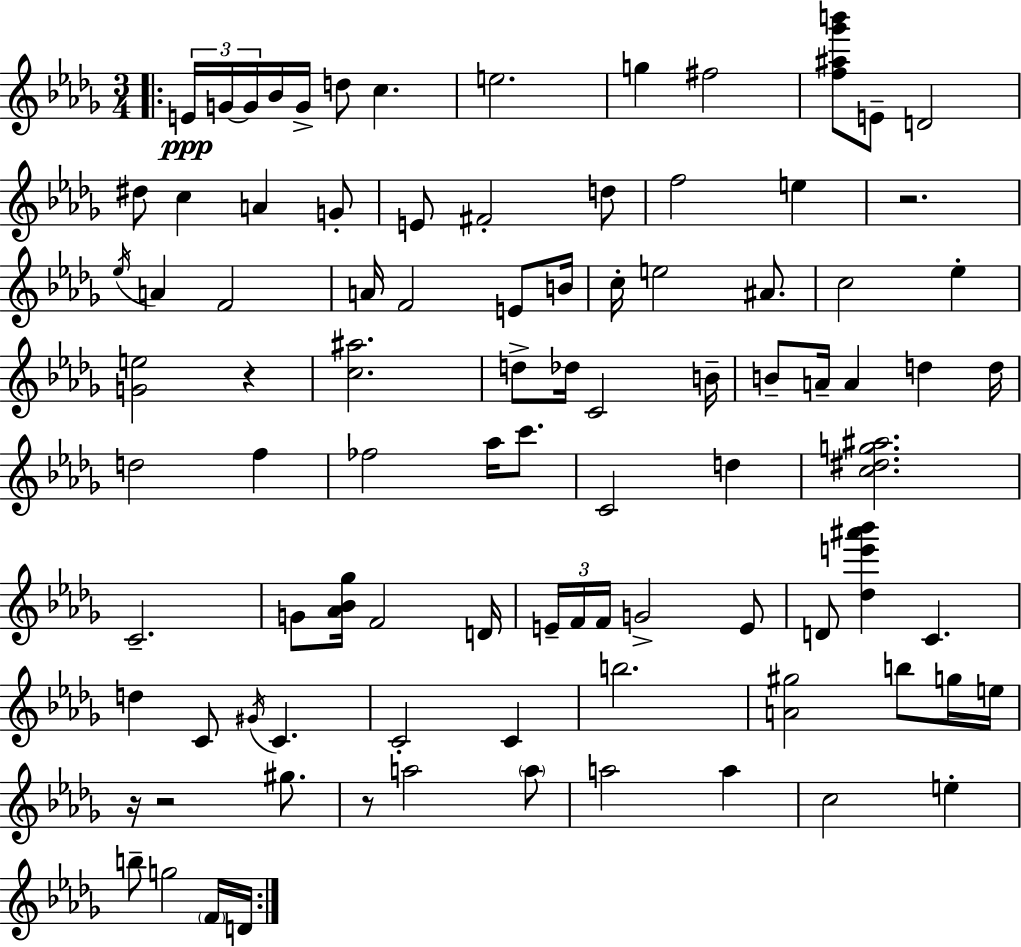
{
  \clef treble
  \numericTimeSignature
  \time 3/4
  \key bes \minor
  \repeat volta 2 { \bar ".|:" \tuplet 3/2 { e'16\ppp g'16~ g'16 } bes'16 g'16-> d''8 c''4. | e''2. | g''4 fis''2 | <f'' ais'' ges''' b'''>8 e'8-- d'2 | \break dis''8 c''4 a'4 g'8-. | e'8 fis'2-. d''8 | f''2 e''4 | r2. | \break \acciaccatura { ees''16 } a'4 f'2 | a'16 f'2 e'8 b'16 | c''16-. e''2 ais'8. | c''2 ees''4-. | \break <g' e''>2 r4 | <c'' ais''>2. | d''8-> des''16 c'2 b'16-- | b'8-- a'16-- a'4 d''4 d''16 | \break d''2 f''4 | fes''2 aes''16 c'''8. | c'2 d''4 | <c'' dis'' g'' ais''>2. | \break c'2.-- | g'8 <aes' bes' ges''>16 f'2 d'16 | \tuplet 3/2 { e'16-- f'16 f'16 } g'2-> e'8 | d'8 <des'' e''' ais''' bes'''>4 c'4. | \break d''4 c'8 \acciaccatura { gis'16 } c'4. | c'2-. c'4 | b''2. | <a' gis''>2 b''8 g''16 e''16 | \break r16 r2 gis''8. | r8 a''2 \parenthesize a''8 | a''2 a''4 | c''2 e''4-. | \break b''8-- g''2 \parenthesize f'16 d'16 | }
}